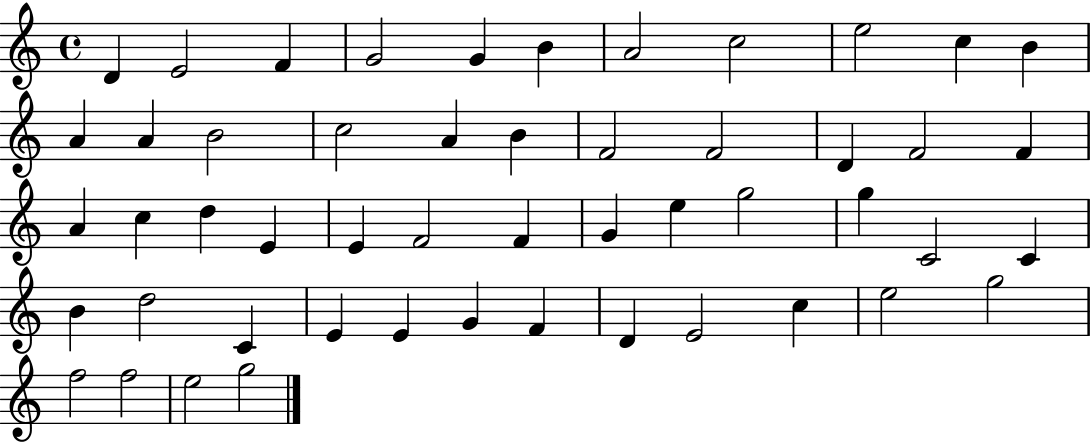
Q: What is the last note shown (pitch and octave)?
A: G5